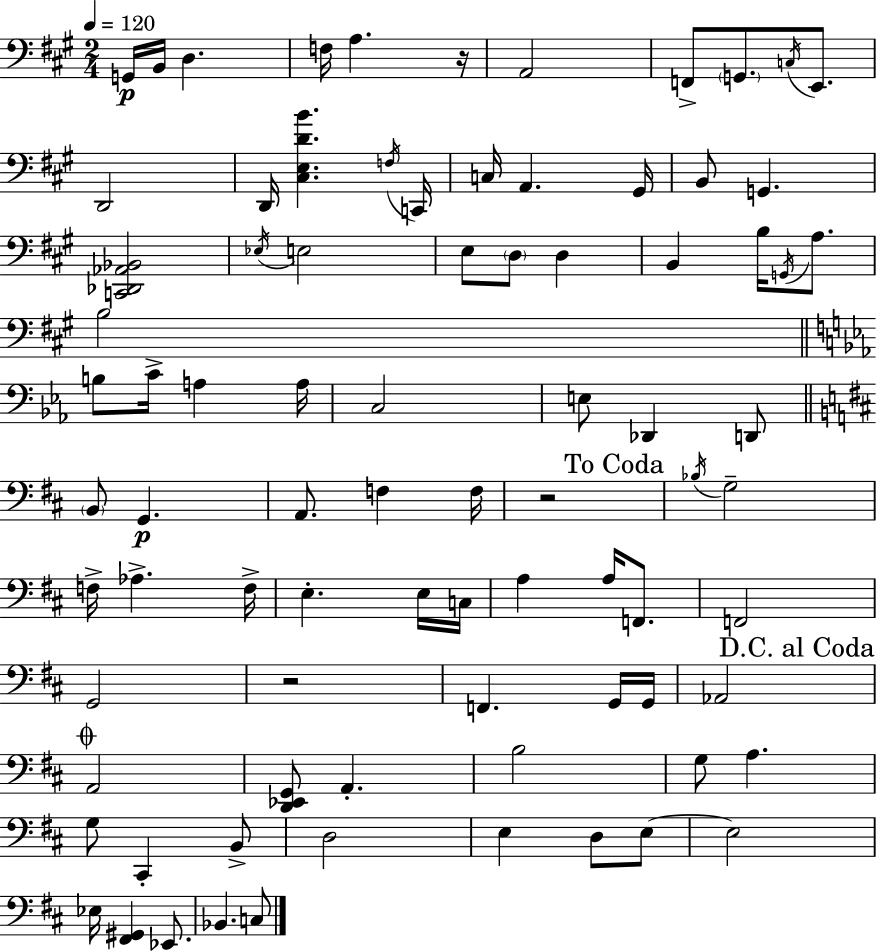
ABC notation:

X:1
T:
M:2/4
L:1/8
Q:1/4=120
K:A clef=bass
!p!=G,,/2 B,,/2 D,3 | =F,/2 A,3 z/2 | A,,4 | !accent!=F,, =G,,3/2 {/=C,/2} E,,3/2 |
D,,4 | D,,/2 [C,E,DB]3 {/=F,/2} =C,,/2 | =C,/2 A,,3 G,,/2 | B,, =G,,3 |
[=C,,_D,,_A,,_B,,]4 | {/_E,/2} =E,4 | E, D, D,2 | B,,2 B,/2 {/=G,,/2} A,3/2 |
B,4 ||
K:Eb clef=bass
=B, !accent!C/2 =A,2 =A,/2 | C,4 | =E, _D,,2 =D,, ||
K:Bm clef=bass
B,, !p!G,,3 | A,,3/2 =F,2 =F,/2 | z4 "^To Coda"| {/_B,/2} !tenuto!G,4 |
!accent!=F,/2 !accent!_A,3 !accent!=F,/2 | .E,3 E,/2 =C,/2 | A,2 A,/2 =F,,3/2 | =F,,4 |
G,,4 | z4 | =F,,3 G,,/2 G,,/2 | _A,,4 "^D.C. al Coda"|
!coda!A,,4 | [D,,_E,,G,,] .A,,3 | B,4 | G, A,3 |
G, .C,,2 !accent!B,, | D,4 | E,2 D, E,- | E,4 |
_E,/2 [F,,^G,,]2 _E,,3/2 | _B,,3 =C, |]